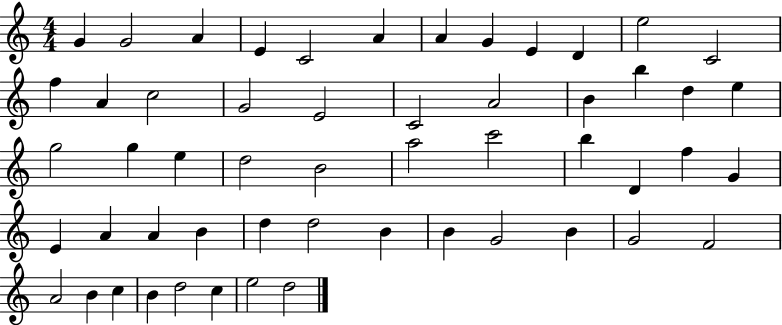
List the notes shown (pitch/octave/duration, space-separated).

G4/q G4/h A4/q E4/q C4/h A4/q A4/q G4/q E4/q D4/q E5/h C4/h F5/q A4/q C5/h G4/h E4/h C4/h A4/h B4/q B5/q D5/q E5/q G5/h G5/q E5/q D5/h B4/h A5/h C6/h B5/q D4/q F5/q G4/q E4/q A4/q A4/q B4/q D5/q D5/h B4/q B4/q G4/h B4/q G4/h F4/h A4/h B4/q C5/q B4/q D5/h C5/q E5/h D5/h